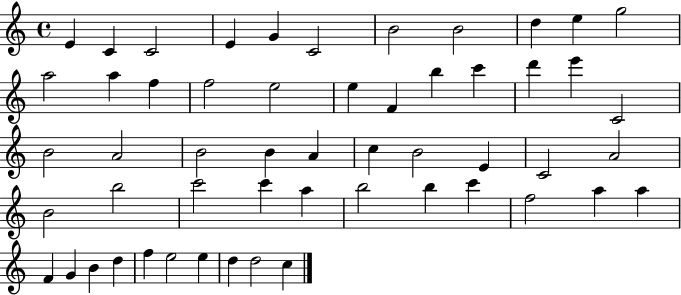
{
  \clef treble
  \time 4/4
  \defaultTimeSignature
  \key c \major
  e'4 c'4 c'2 | e'4 g'4 c'2 | b'2 b'2 | d''4 e''4 g''2 | \break a''2 a''4 f''4 | f''2 e''2 | e''4 f'4 b''4 c'''4 | d'''4 e'''4 c'2 | \break b'2 a'2 | b'2 b'4 a'4 | c''4 b'2 e'4 | c'2 a'2 | \break b'2 b''2 | c'''2 c'''4 a''4 | b''2 b''4 c'''4 | f''2 a''4 a''4 | \break f'4 g'4 b'4 d''4 | f''4 e''2 e''4 | d''4 d''2 c''4 | \bar "|."
}